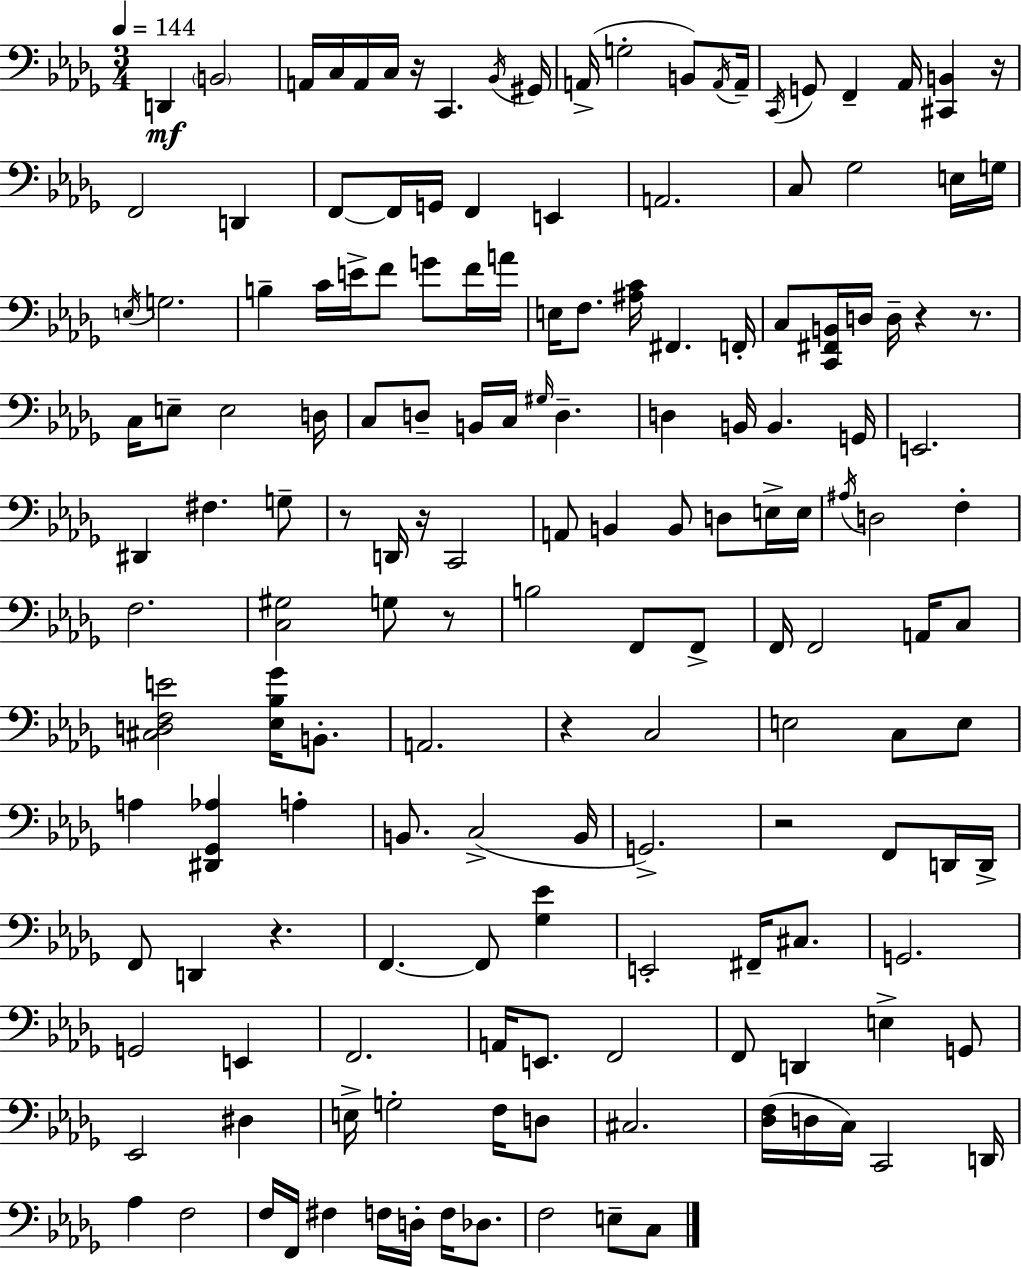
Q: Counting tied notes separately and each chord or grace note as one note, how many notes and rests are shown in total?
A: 159